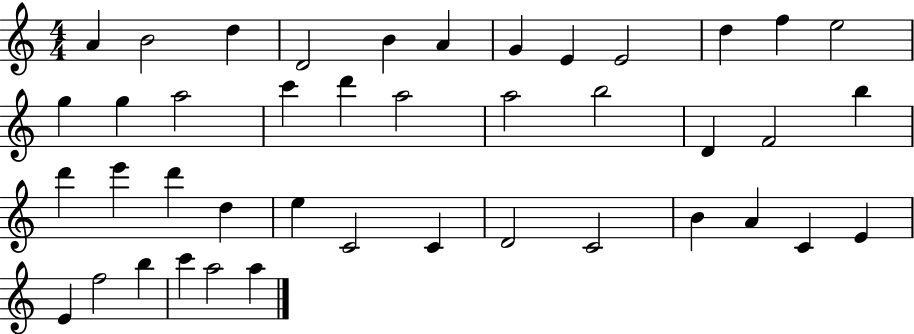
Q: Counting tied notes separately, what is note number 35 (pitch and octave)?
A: C4